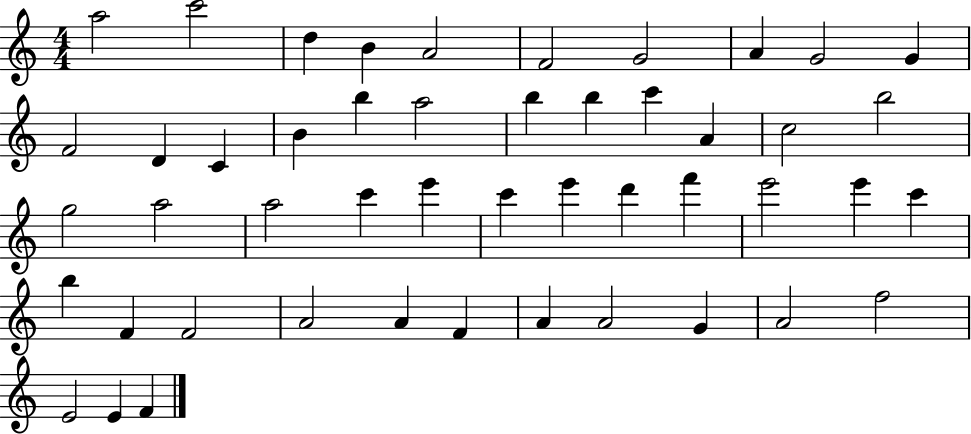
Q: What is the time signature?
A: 4/4